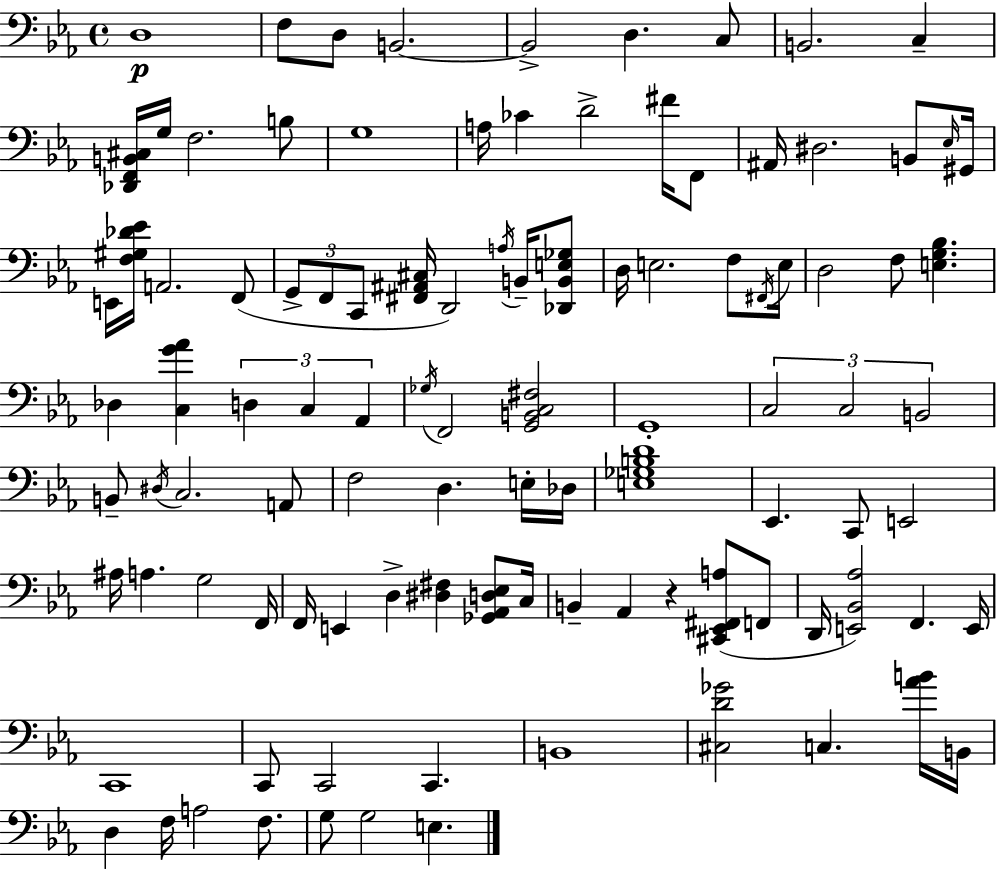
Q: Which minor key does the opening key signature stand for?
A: C minor